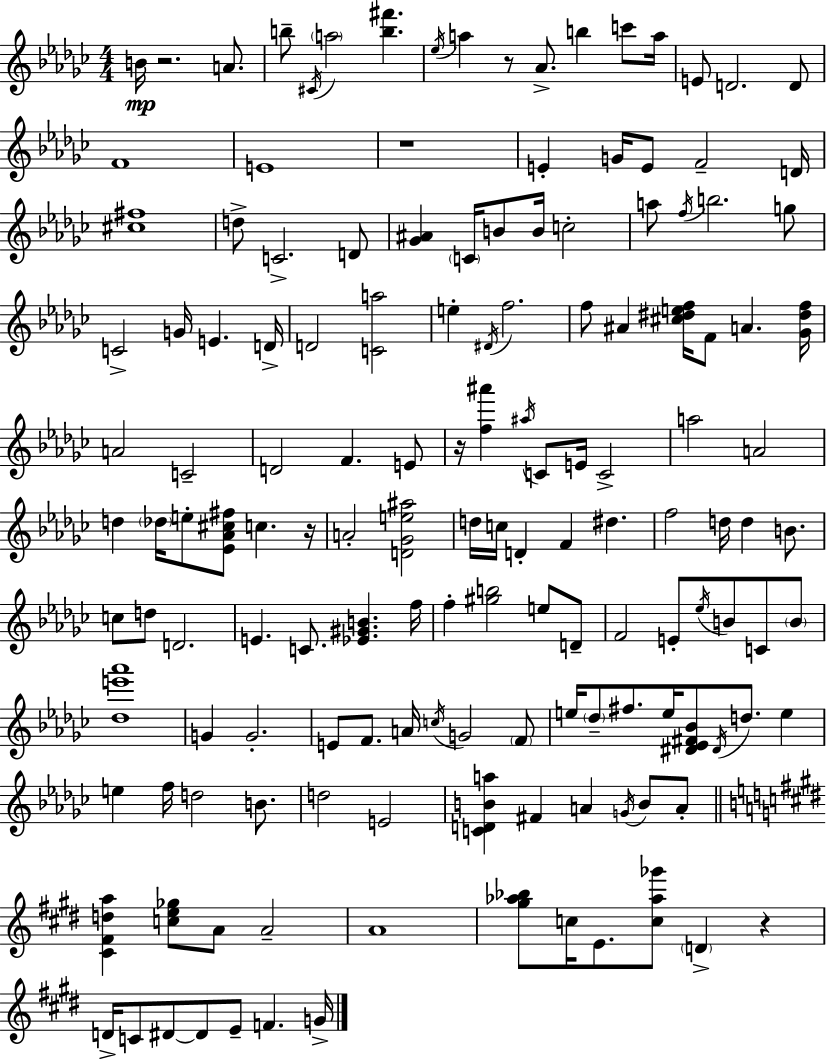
B4/s R/h. A4/e. B5/e {C#4/s} A5/h [B5,F#6]/q. {Eb5/s} A5/q R/e Ab4/e. B5/q C6/e A5/s E4/e D4/h. D4/e F4/w E4/w R/w E4/q G4/s E4/e F4/h D4/s [C#5,F#5]/w D5/e C4/h. D4/e [Gb4,A#4]/q C4/s B4/e B4/s C5/h A5/e {F5/s} B5/h. G5/e C4/h G4/s E4/q. D4/s D4/h [C4,A5]/h E5/q {D#4/s} F5/h. F5/e A#4/q [C#5,D#5,E5,F5]/s F4/e A4/q. [Gb4,D#5,F5]/s A4/h C4/h D4/h F4/q. E4/e R/s [F5,A#6]/q {A#5/s} C4/e E4/s C4/h A5/h A4/h D5/q Db5/s E5/e [Eb4,Ab4,C#5,F#5]/e C5/q. R/s A4/h [D4,Gb4,E5,A#5]/h D5/s C5/s D4/q F4/q D#5/q. F5/h D5/s D5/q B4/e. C5/e D5/e D4/h. E4/q. C4/e. [Eb4,G#4,B4]/q. F5/s F5/q [G#5,B5]/h E5/e D4/e F4/h E4/e {Eb5/s} B4/e C4/e B4/e [Db5,E6,Ab6]/w G4/q G4/h. E4/e F4/e. A4/s {C5/s} G4/h F4/e E5/s Db5/e F#5/e. E5/s [D#4,Eb4,F#4,Bb4]/e {D#4/s} D5/e. E5/q E5/q F5/s D5/h B4/e. D5/h E4/h [C4,D4,B4,A5]/q F#4/q A4/q {G4/s} B4/e A4/e [C#4,F#4,D5,A5]/q [C5,E5,Gb5]/e A4/e A4/h A4/w [G#5,Ab5,Bb5]/e C5/s E4/e. [C5,Ab5,Gb6]/e D4/q R/q D4/s C4/e D#4/e D#4/e E4/e F4/q. G4/s